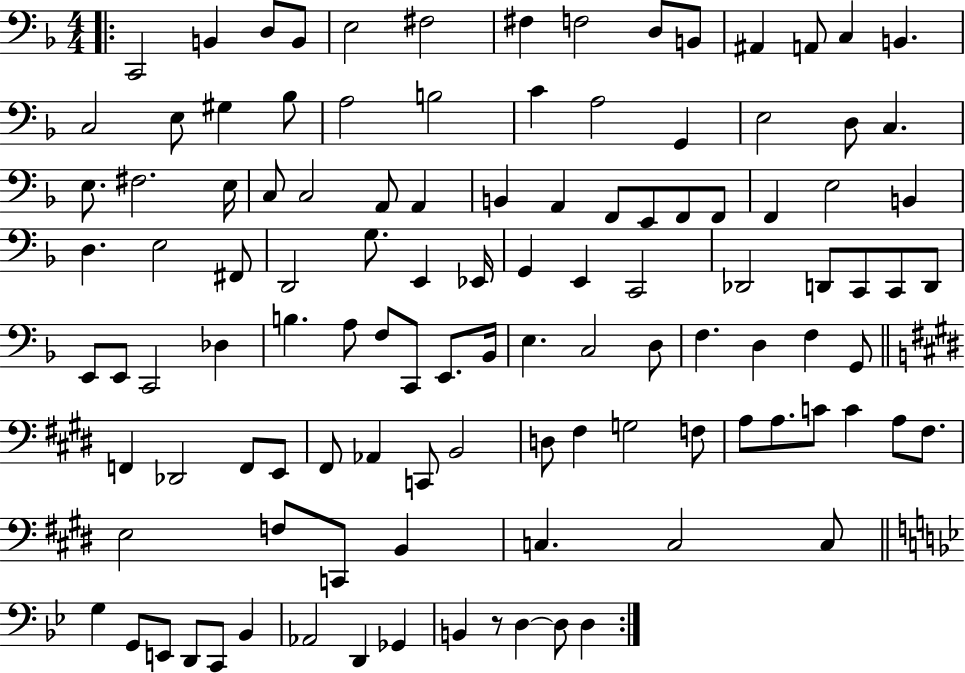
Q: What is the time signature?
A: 4/4